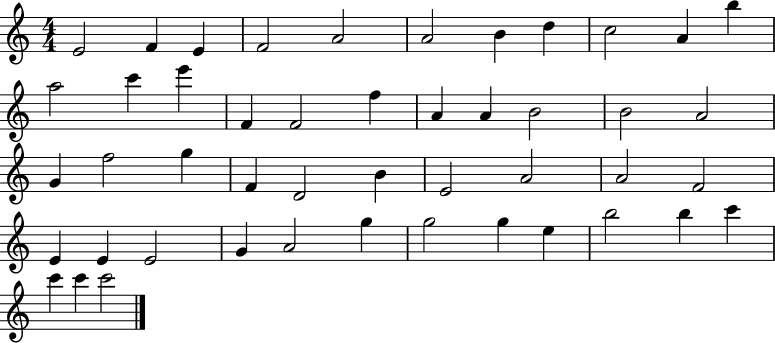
X:1
T:
M:4/4
L:1/8
K:C
E4 F2 E2 | F4 A4 | A4 B2 d2 | c4 A2 b2 |
a4 c'2 e'2 | F2 F4 f2 | A2 A2 B4 | B4 A4 |
G2 f4 g2 | F2 D4 B2 | E4 A4 | A4 F4 |
E2 E2 E4 | G2 A4 g2 | g4 g2 e2 | b4 b2 c'2 |
c'2 c'2 c'4 |]